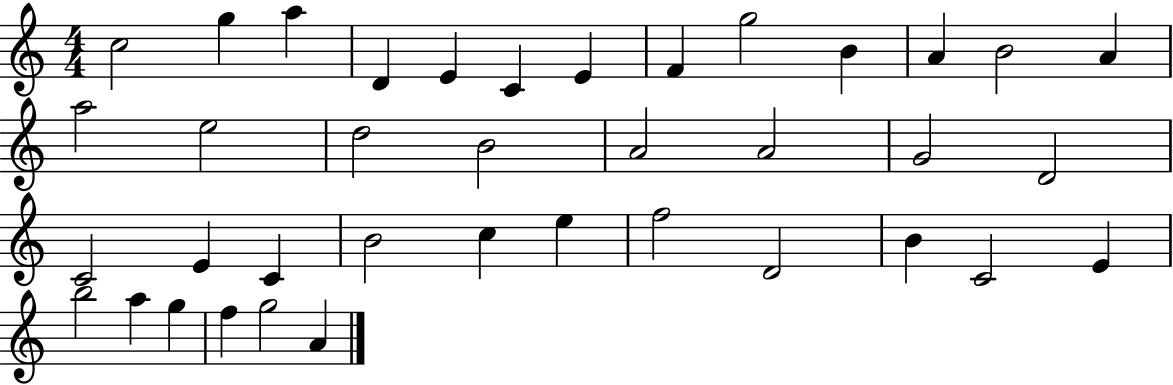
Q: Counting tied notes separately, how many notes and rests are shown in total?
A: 38